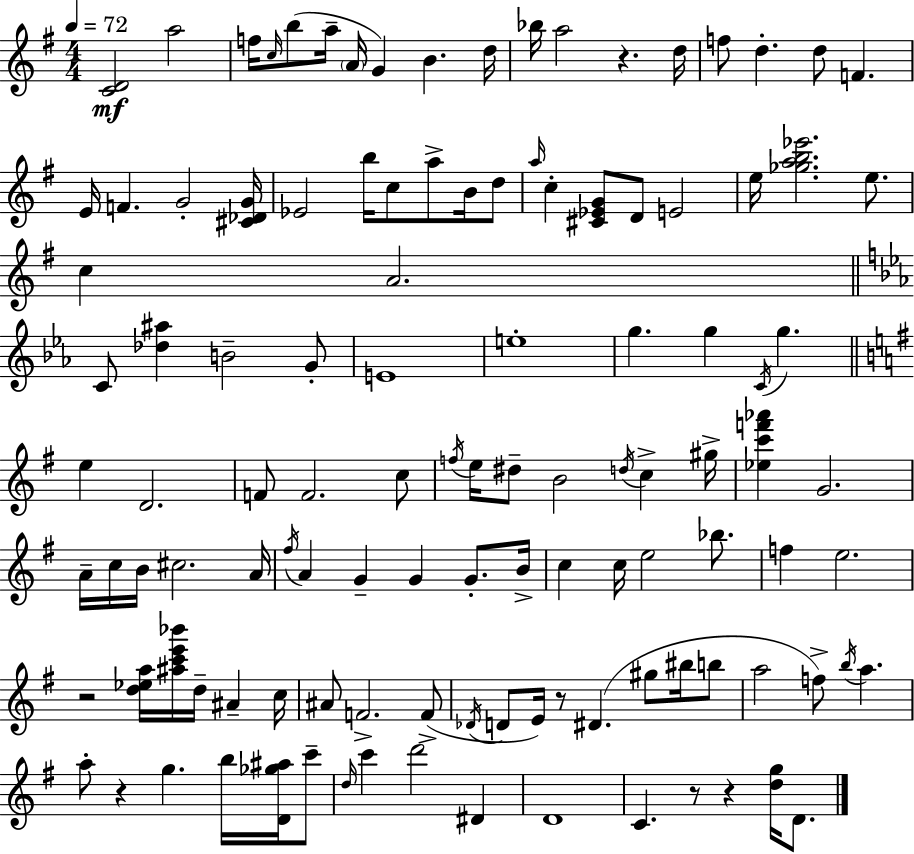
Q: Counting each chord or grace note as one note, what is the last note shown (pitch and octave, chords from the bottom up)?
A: D4